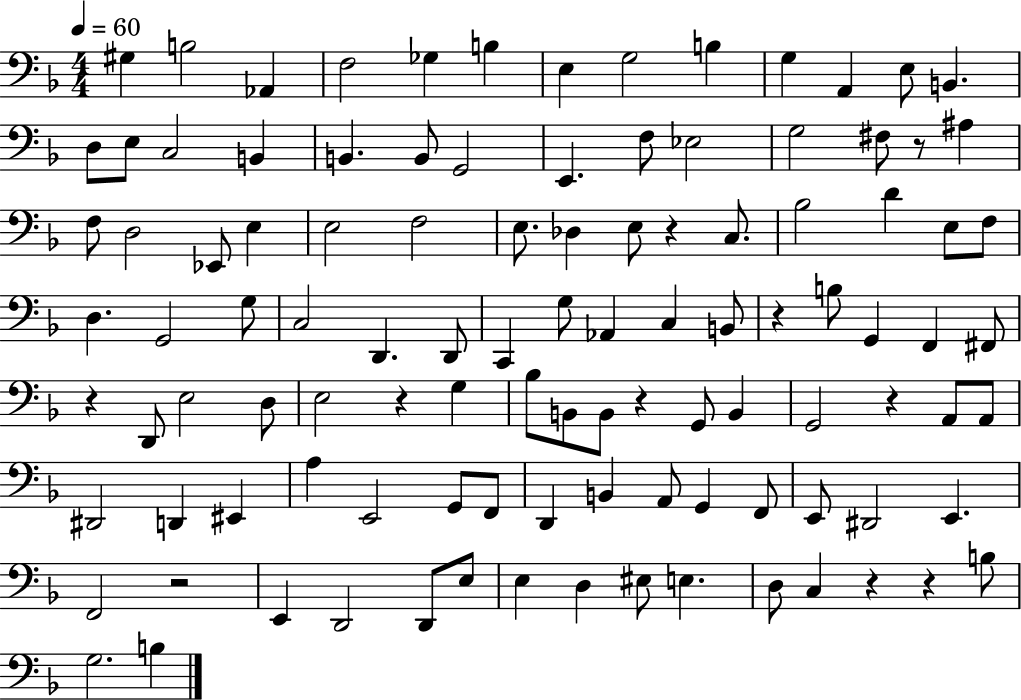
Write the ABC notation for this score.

X:1
T:
M:4/4
L:1/8
Q:1/4=60
K:F clef=bass
^G,2 =B,4 _A,,2 | F,4 _G,2 =B,2 | E,2 G,4 =B,2 | G,2 A,,2 E, =B,,3 |
D, E, C,4 =B,,2 | =B,,3 =B,, G,,4 | E,,3 F, _E,4 | G,4 ^F, z ^A,2 |
F, D,4 _E,, =E,2 | E,4 F,4 | E,3/2 _D,2 E, z2 C,3/2 | B,4 D2 E, F, |
D,3 G,,4 G, | C,4 D,,3 D,, | C,,2 G, _A,,2 C,2 =B,, | z2 =B, G,,2 F,,2 ^F,, |
z2 D,, E,4 D, | E,4 z2 G,2 | B, =B,, =B,, z2 G,, =B,,2 | G,,4 z2 A,, A,, |
^D,,4 =D,,2 ^E,,2 | A,2 E,,4 G,, F,, | D,,2 =B,,2 A,, G,,2 F,, | E,, ^D,,4 E,,3 |
F,,4 z4 | E,,2 D,,4 D,, E, | E,2 D,2 ^E, =E,3 | D, C,2 z2 z2 =B, |
G,6 =B,2 |]